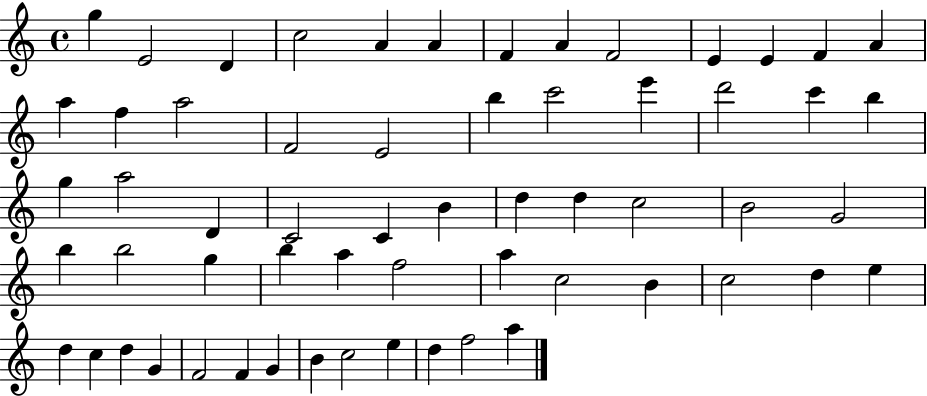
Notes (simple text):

G5/q E4/h D4/q C5/h A4/q A4/q F4/q A4/q F4/h E4/q E4/q F4/q A4/q A5/q F5/q A5/h F4/h E4/h B5/q C6/h E6/q D6/h C6/q B5/q G5/q A5/h D4/q C4/h C4/q B4/q D5/q D5/q C5/h B4/h G4/h B5/q B5/h G5/q B5/q A5/q F5/h A5/q C5/h B4/q C5/h D5/q E5/q D5/q C5/q D5/q G4/q F4/h F4/q G4/q B4/q C5/h E5/q D5/q F5/h A5/q